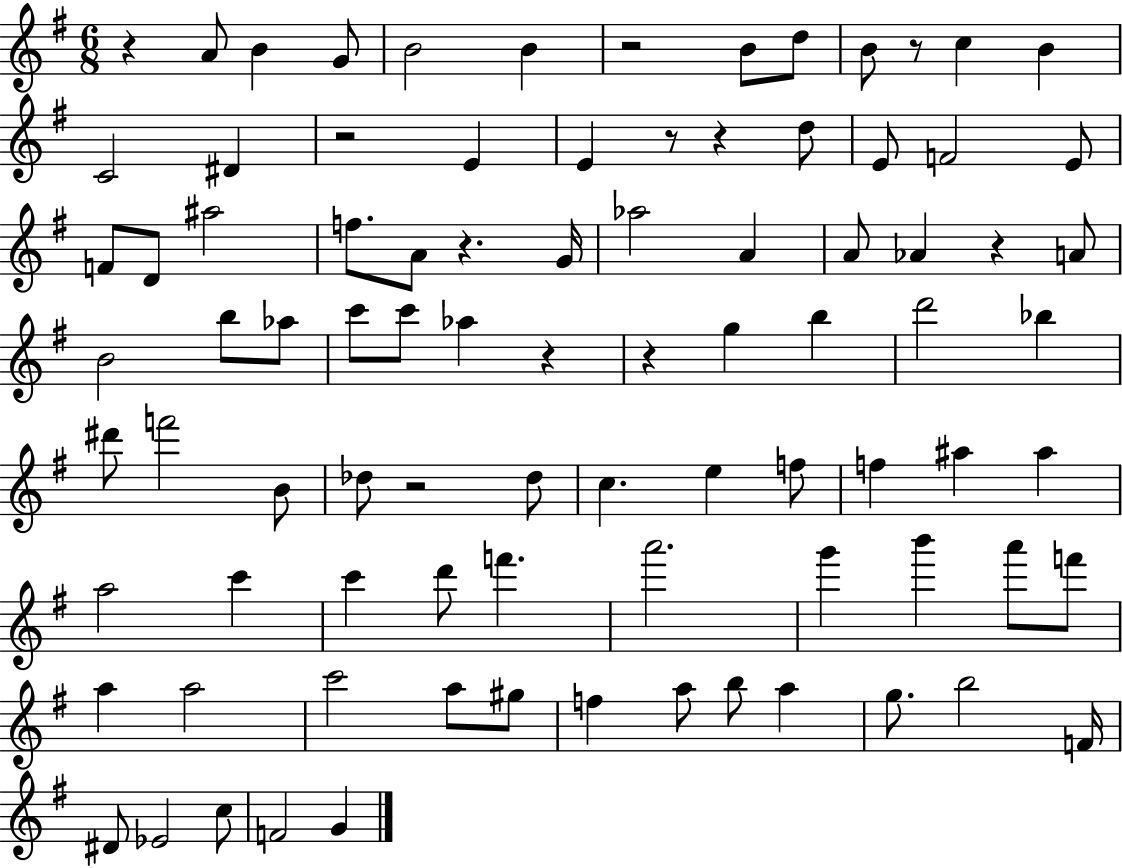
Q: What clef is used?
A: treble